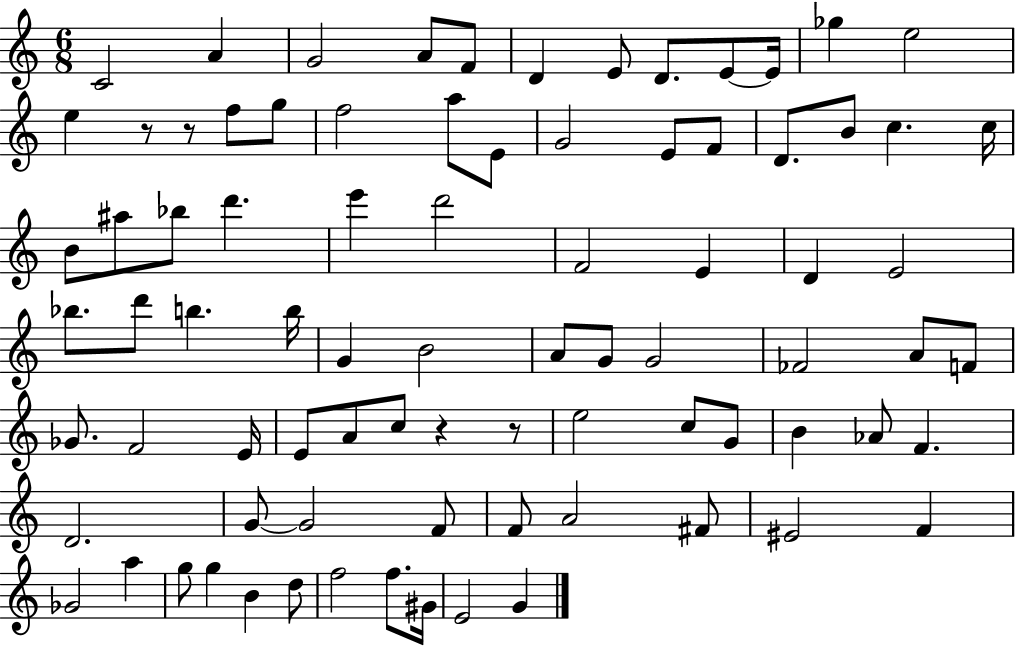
{
  \clef treble
  \numericTimeSignature
  \time 6/8
  \key c \major
  c'2 a'4 | g'2 a'8 f'8 | d'4 e'8 d'8. e'8~ e'16 | ges''4 e''2 | \break e''4 r8 r8 f''8 g''8 | f''2 a''8 e'8 | g'2 e'8 f'8 | d'8. b'8 c''4. c''16 | \break b'8 ais''8 bes''8 d'''4. | e'''4 d'''2 | f'2 e'4 | d'4 e'2 | \break bes''8. d'''8 b''4. b''16 | g'4 b'2 | a'8 g'8 g'2 | fes'2 a'8 f'8 | \break ges'8. f'2 e'16 | e'8 a'8 c''8 r4 r8 | e''2 c''8 g'8 | b'4 aes'8 f'4. | \break d'2. | g'8~ g'2 f'8 | f'8 a'2 fis'8 | eis'2 f'4 | \break ges'2 a''4 | g''8 g''4 b'4 d''8 | f''2 f''8. gis'16 | e'2 g'4 | \break \bar "|."
}